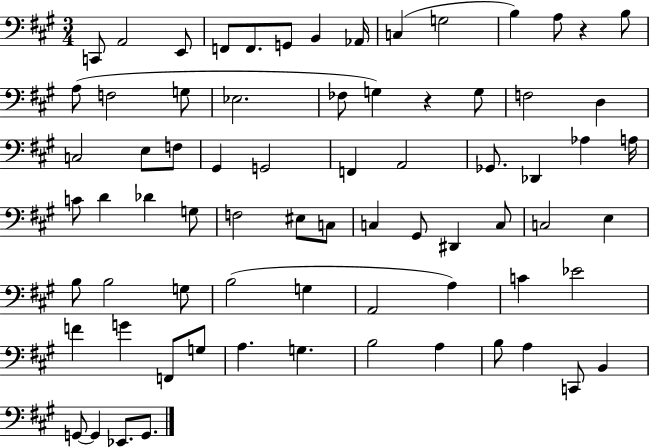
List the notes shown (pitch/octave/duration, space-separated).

C2/e A2/h E2/e F2/e F2/e. G2/e B2/q Ab2/s C3/q G3/h B3/q A3/e R/q B3/e A3/e F3/h G3/e Eb3/h. Fb3/e G3/q R/q G3/e F3/h D3/q C3/h E3/e F3/e G#2/q G2/h F2/q A2/h Gb2/e. Db2/q Ab3/q A3/s C4/e D4/q Db4/q G3/e F3/h E#3/e C3/e C3/q G#2/e D#2/q C3/e C3/h E3/q B3/e B3/h G3/e B3/h G3/q A2/h A3/q C4/q Eb4/h F4/q G4/q F2/e G3/e A3/q. G3/q. B3/h A3/q B3/e A3/q C2/e B2/q G2/e G2/q Eb2/e. G2/e.